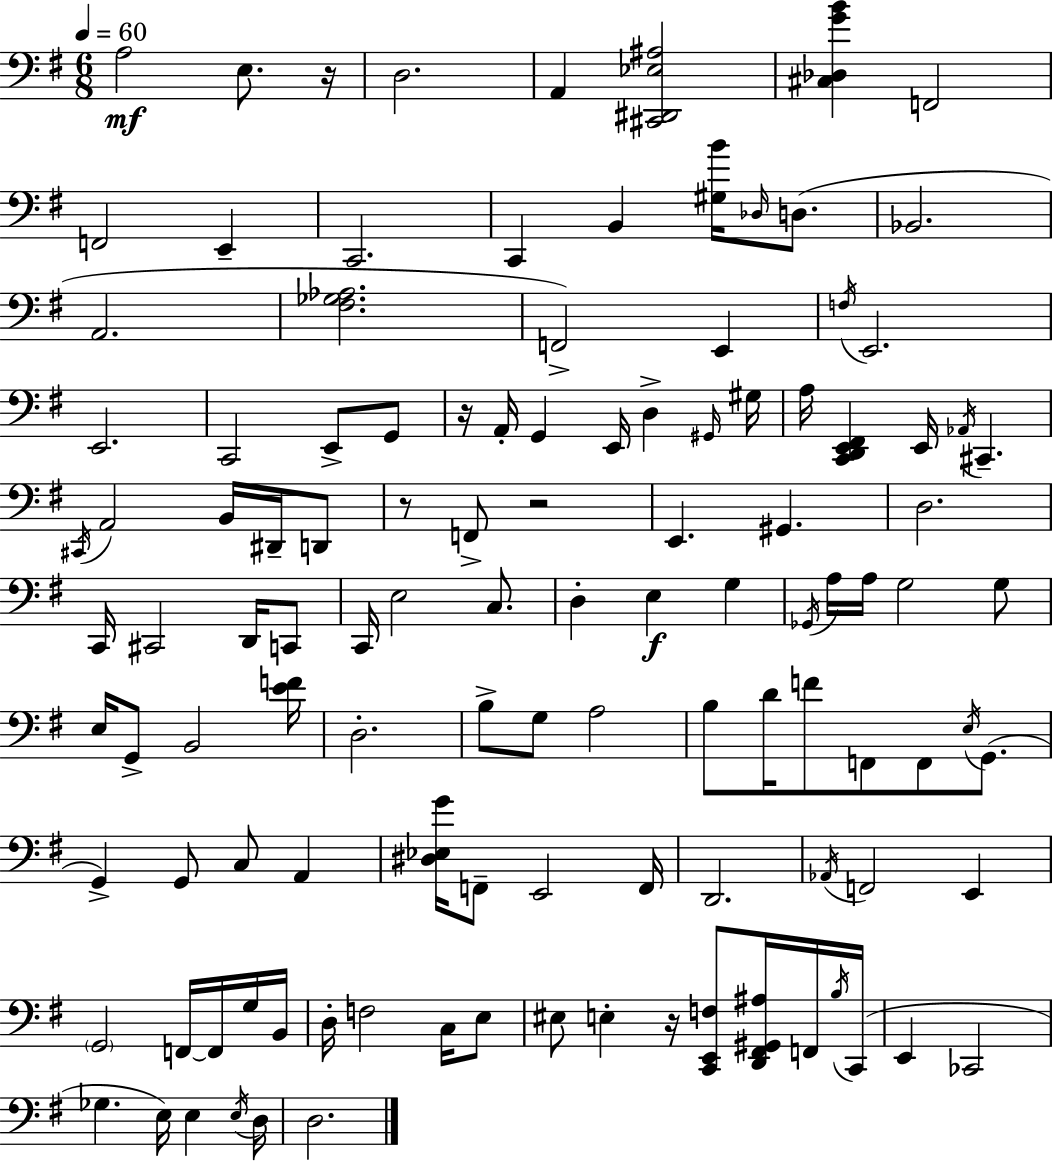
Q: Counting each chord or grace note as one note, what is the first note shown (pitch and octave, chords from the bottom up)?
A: A3